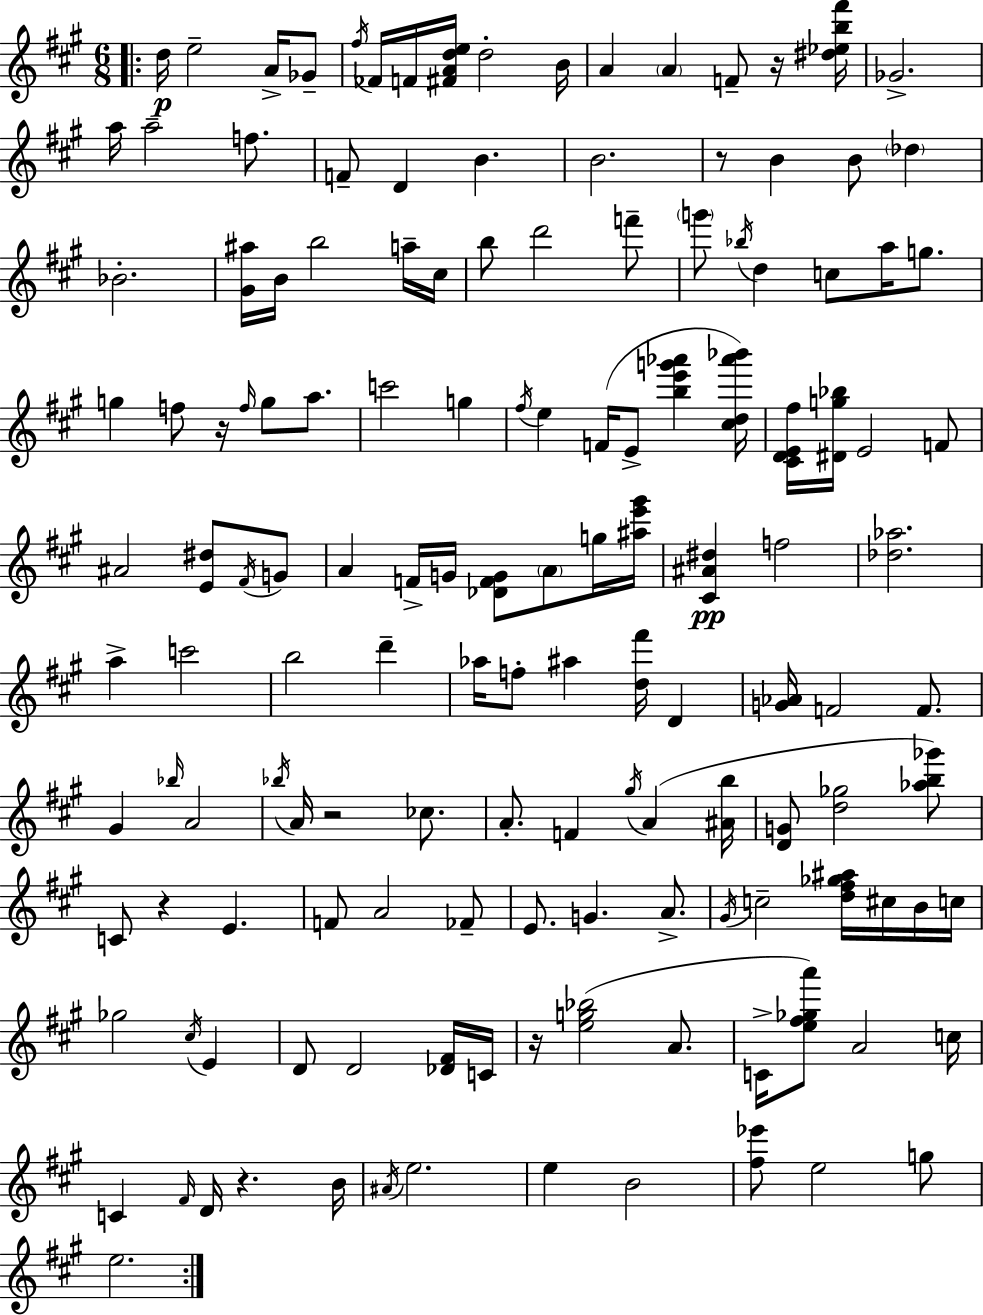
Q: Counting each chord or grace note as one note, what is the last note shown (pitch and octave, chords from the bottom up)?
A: E5